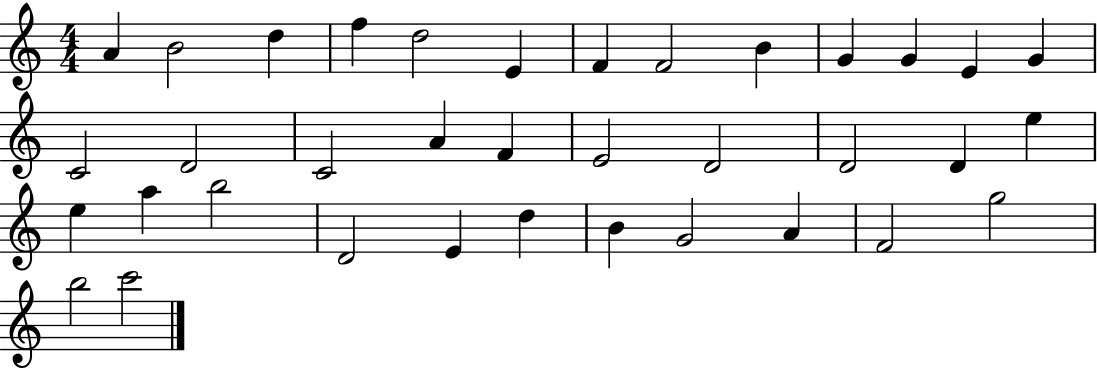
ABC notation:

X:1
T:
M:4/4
L:1/8
K:C
A2 B4 d2 | f2 d4 E2 | F2 F4 B2 | G2 G2 E2 G2 |
C4 D4 | C4 A2 F2 | E4 D4 | D4 D2 e2 |
e2 a2 b4 | D4 E2 d2 | B2 G4 A2 | F4 g4 |
b4 c'4 |]